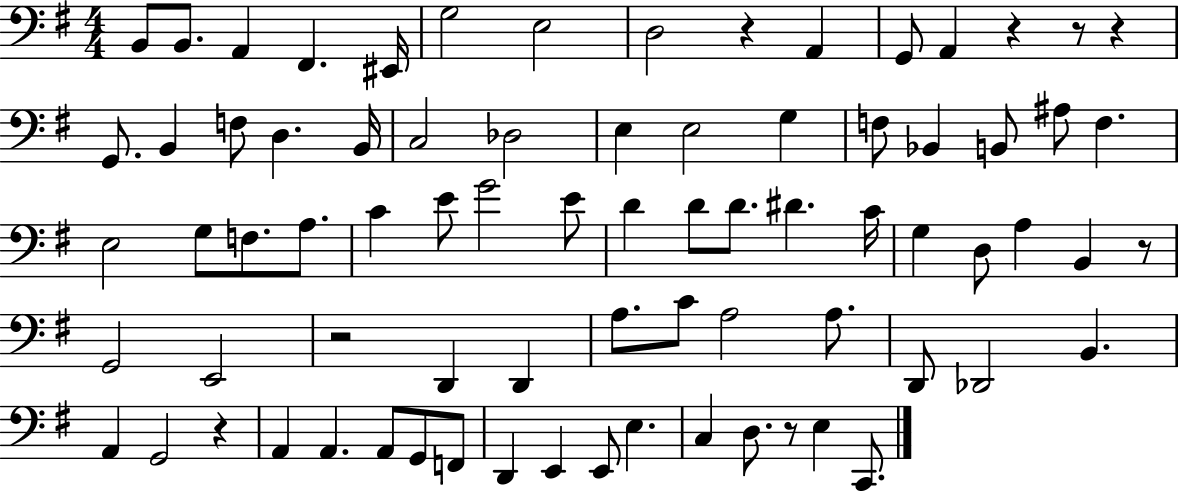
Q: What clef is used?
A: bass